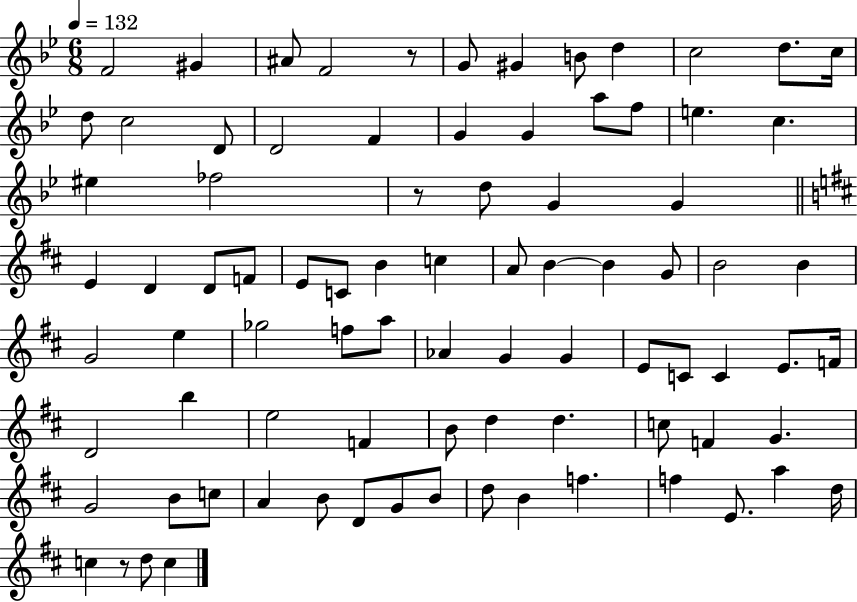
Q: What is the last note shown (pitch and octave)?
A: C5